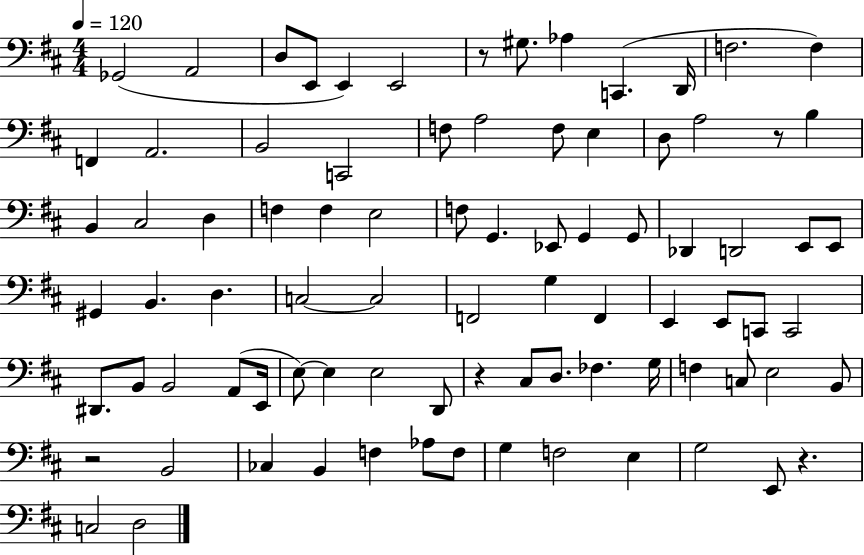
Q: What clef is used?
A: bass